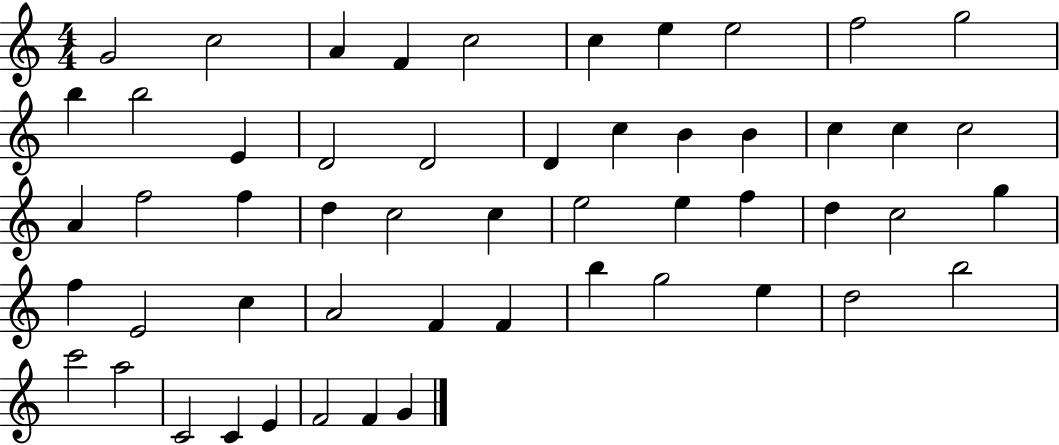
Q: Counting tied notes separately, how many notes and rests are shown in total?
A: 53